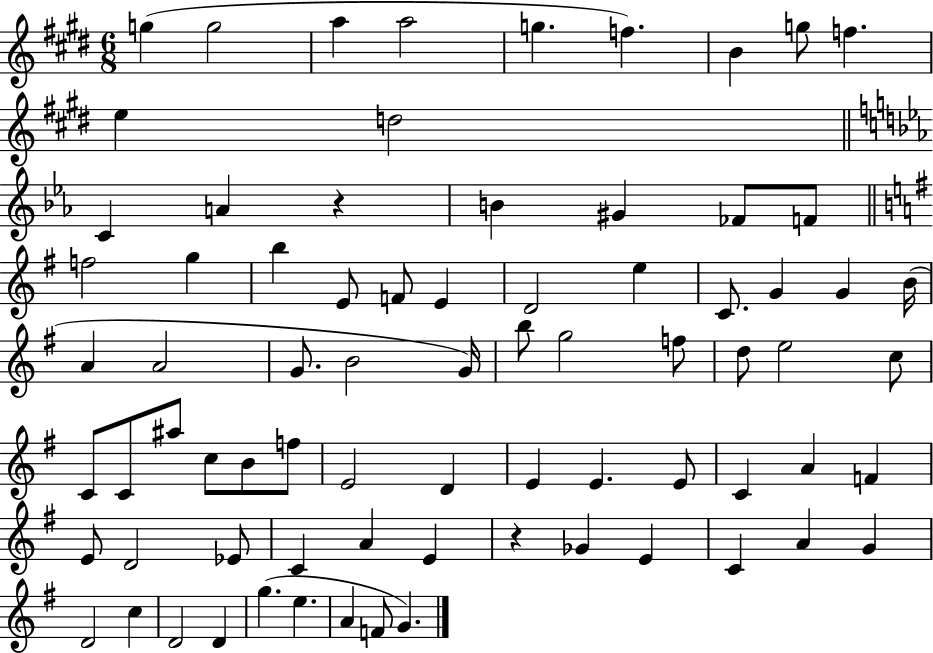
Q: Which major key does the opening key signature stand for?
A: E major